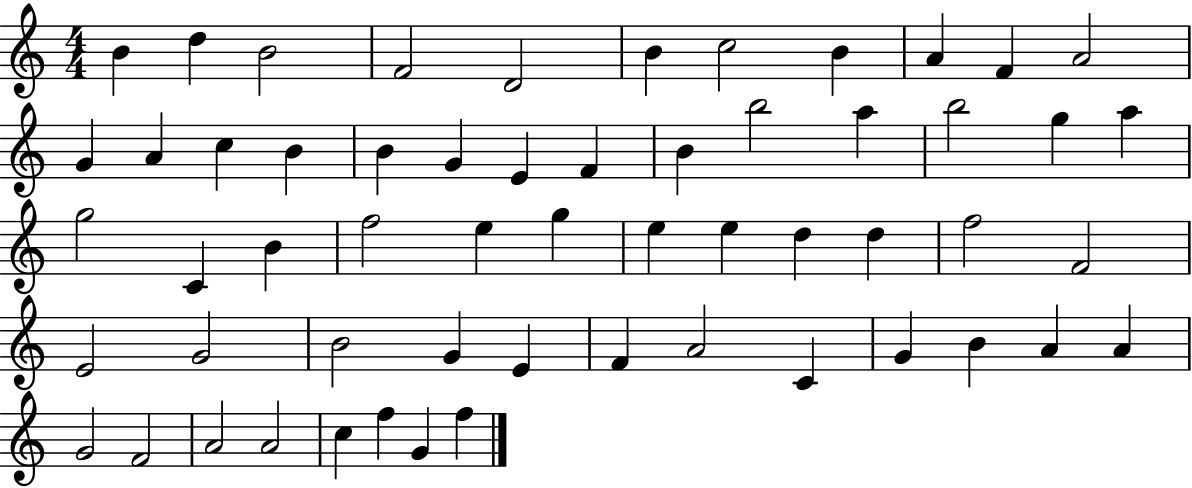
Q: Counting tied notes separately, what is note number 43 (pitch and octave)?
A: F4